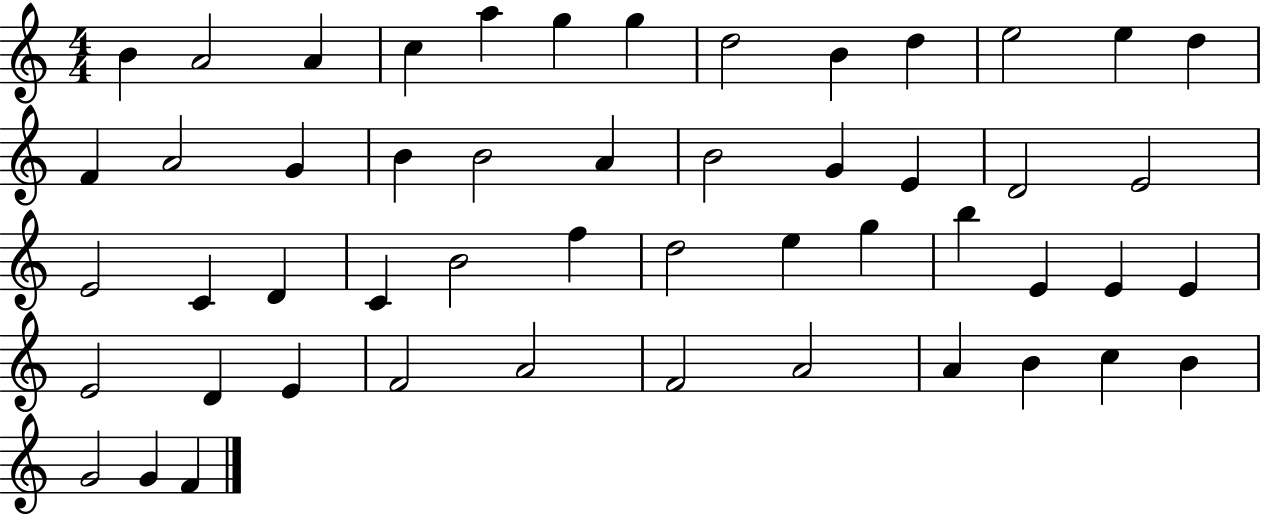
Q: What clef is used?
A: treble